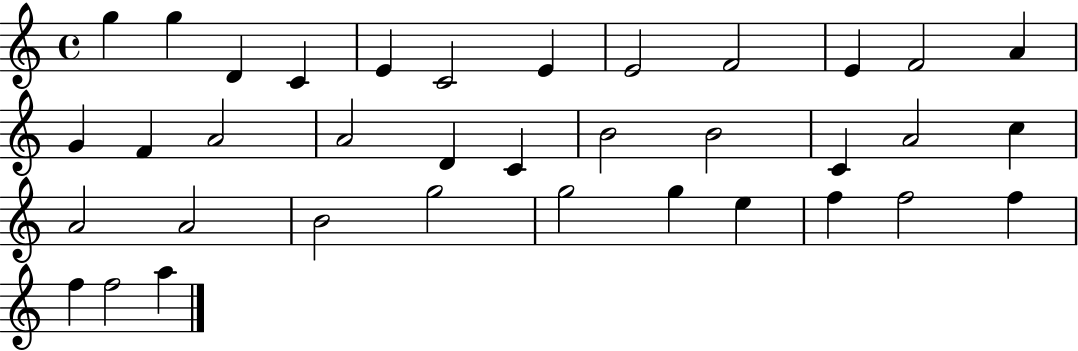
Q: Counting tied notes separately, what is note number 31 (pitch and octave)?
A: F5